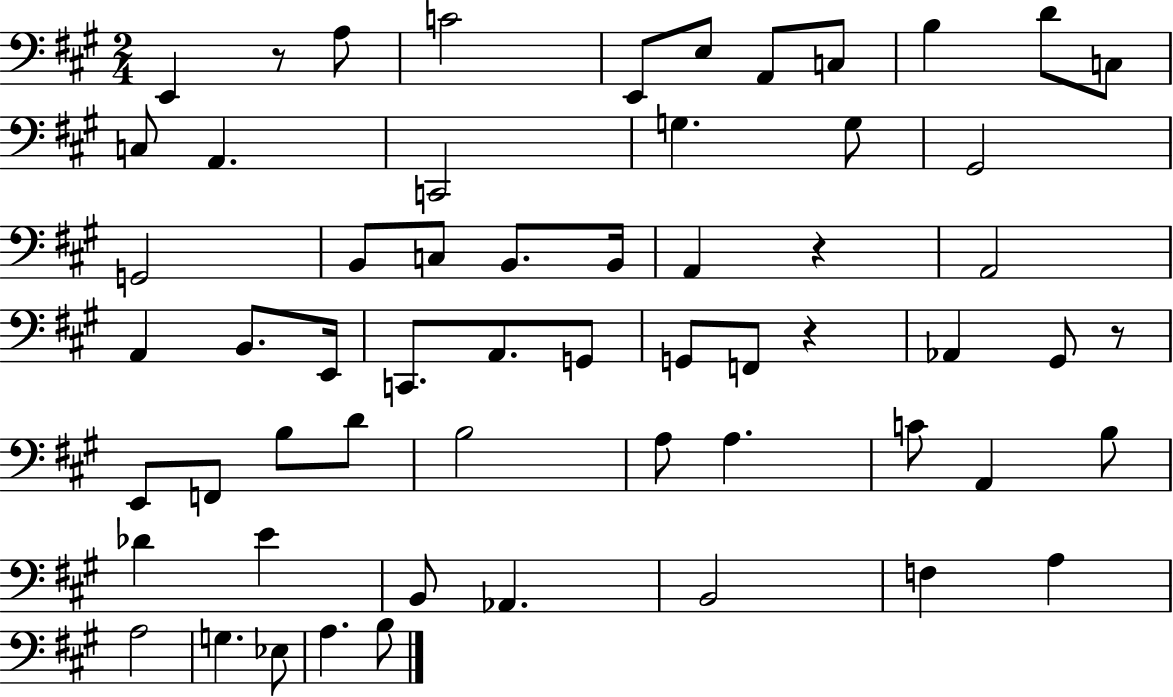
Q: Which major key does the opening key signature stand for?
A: A major